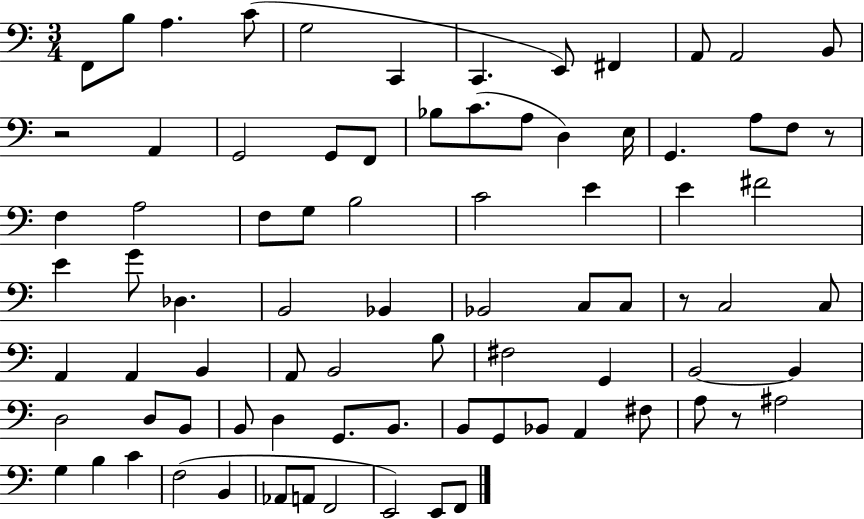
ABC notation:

X:1
T:
M:3/4
L:1/8
K:C clef=bass
F,, B, A,3 (C | G,4 C,,2 | C,,3 E,,) ^F,,2 | A,, A,,4 B,, |
z4 A,,2 | G,,4 G,, F,, | _B, (C3/2 A, D,2) E,/2 | G,,3 A, F, z |
F,2 A,4 | F, G, B,4 | C4 E2 | E2 ^F4 |
E2 G _D,3 | B,,4 _B,,2 | _B,,4 C, C, | z C,4 C, |
A,,2 A,,2 B,,2 | A,, B,,4 B, | ^F,4 G,,2 | B,,4- B,,2 |
D,4 D, B,, | B,, D,2 G,,3/2 B,,3/2 | B,, G,, _B,, A,,2 ^F, | A, z ^A,4 |
G,2 B,2 C2 | (F,4 B,,2 | _A,, =A,, F,,4 | E,,4) E,, F,, |]